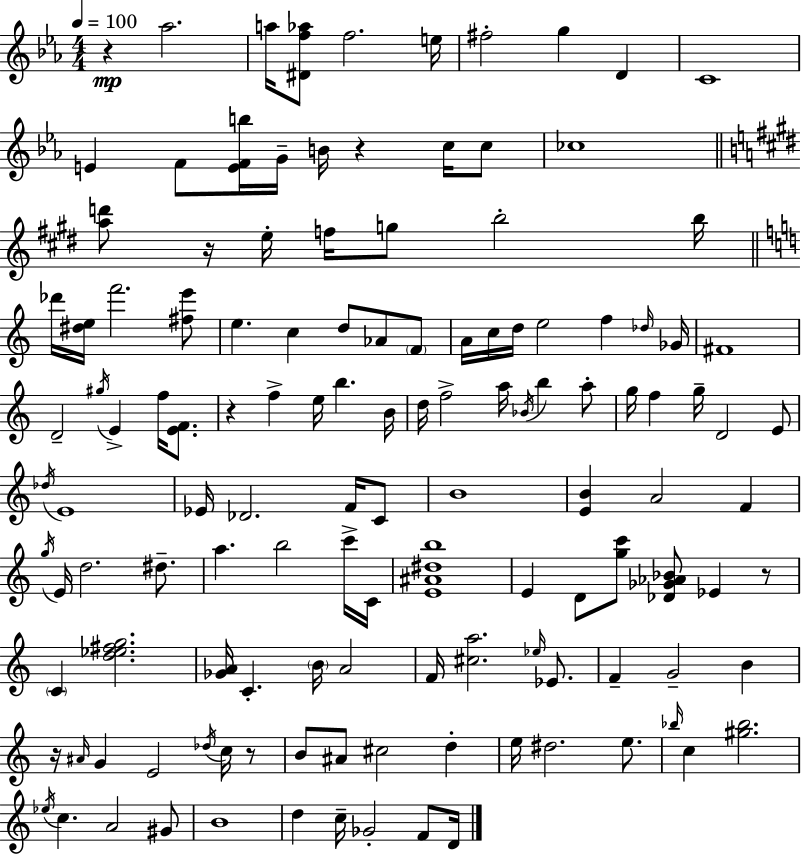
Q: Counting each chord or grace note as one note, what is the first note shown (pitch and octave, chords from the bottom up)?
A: Ab5